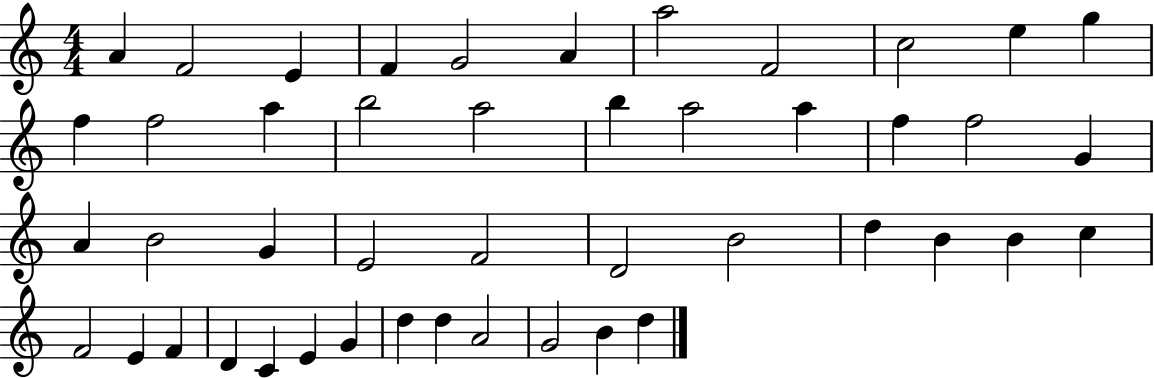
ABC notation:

X:1
T:
M:4/4
L:1/8
K:C
A2 F4 E2 | F2 G4 A2 | a4 F4 | c4 e2 g2 |
f2 f4 a2 | b4 a4 | b2 a4 a2 | f2 f4 G2 |
A2 B4 G2 | E4 F4 | D4 B4 | d2 B2 B2 c2 |
F4 E2 F2 | D2 C2 E2 G2 | d2 d2 A4 | G4 B2 d2 |]